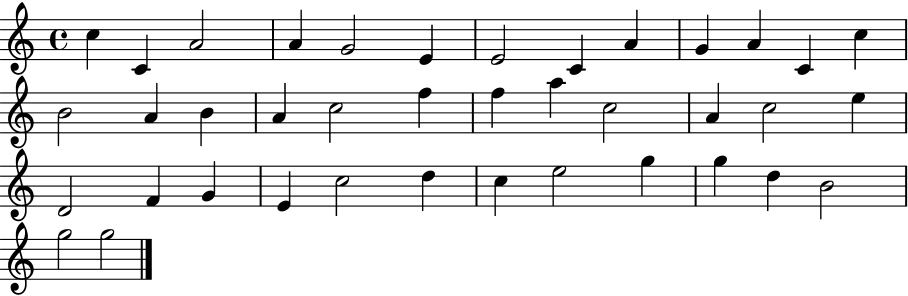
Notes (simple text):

C5/q C4/q A4/h A4/q G4/h E4/q E4/h C4/q A4/q G4/q A4/q C4/q C5/q B4/h A4/q B4/q A4/q C5/h F5/q F5/q A5/q C5/h A4/q C5/h E5/q D4/h F4/q G4/q E4/q C5/h D5/q C5/q E5/h G5/q G5/q D5/q B4/h G5/h G5/h